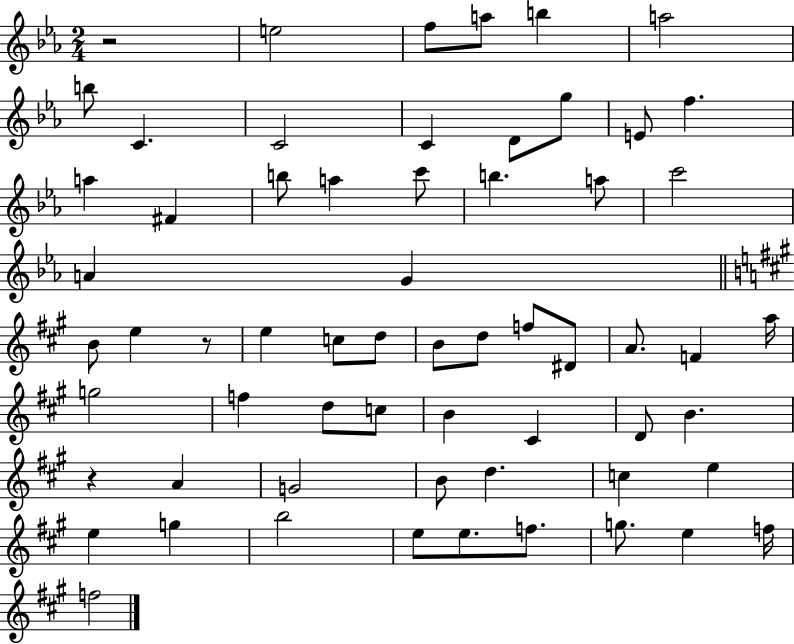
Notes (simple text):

R/h E5/h F5/e A5/e B5/q A5/h B5/e C4/q. C4/h C4/q D4/e G5/e E4/e F5/q. A5/q F#4/q B5/e A5/q C6/e B5/q. A5/e C6/h A4/q G4/q B4/e E5/q R/e E5/q C5/e D5/e B4/e D5/e F5/e D#4/e A4/e. F4/q A5/s G5/h F5/q D5/e C5/e B4/q C#4/q D4/e B4/q. R/q A4/q G4/h B4/e D5/q. C5/q E5/q E5/q G5/q B5/h E5/e E5/e. F5/e. G5/e. E5/q F5/s F5/h